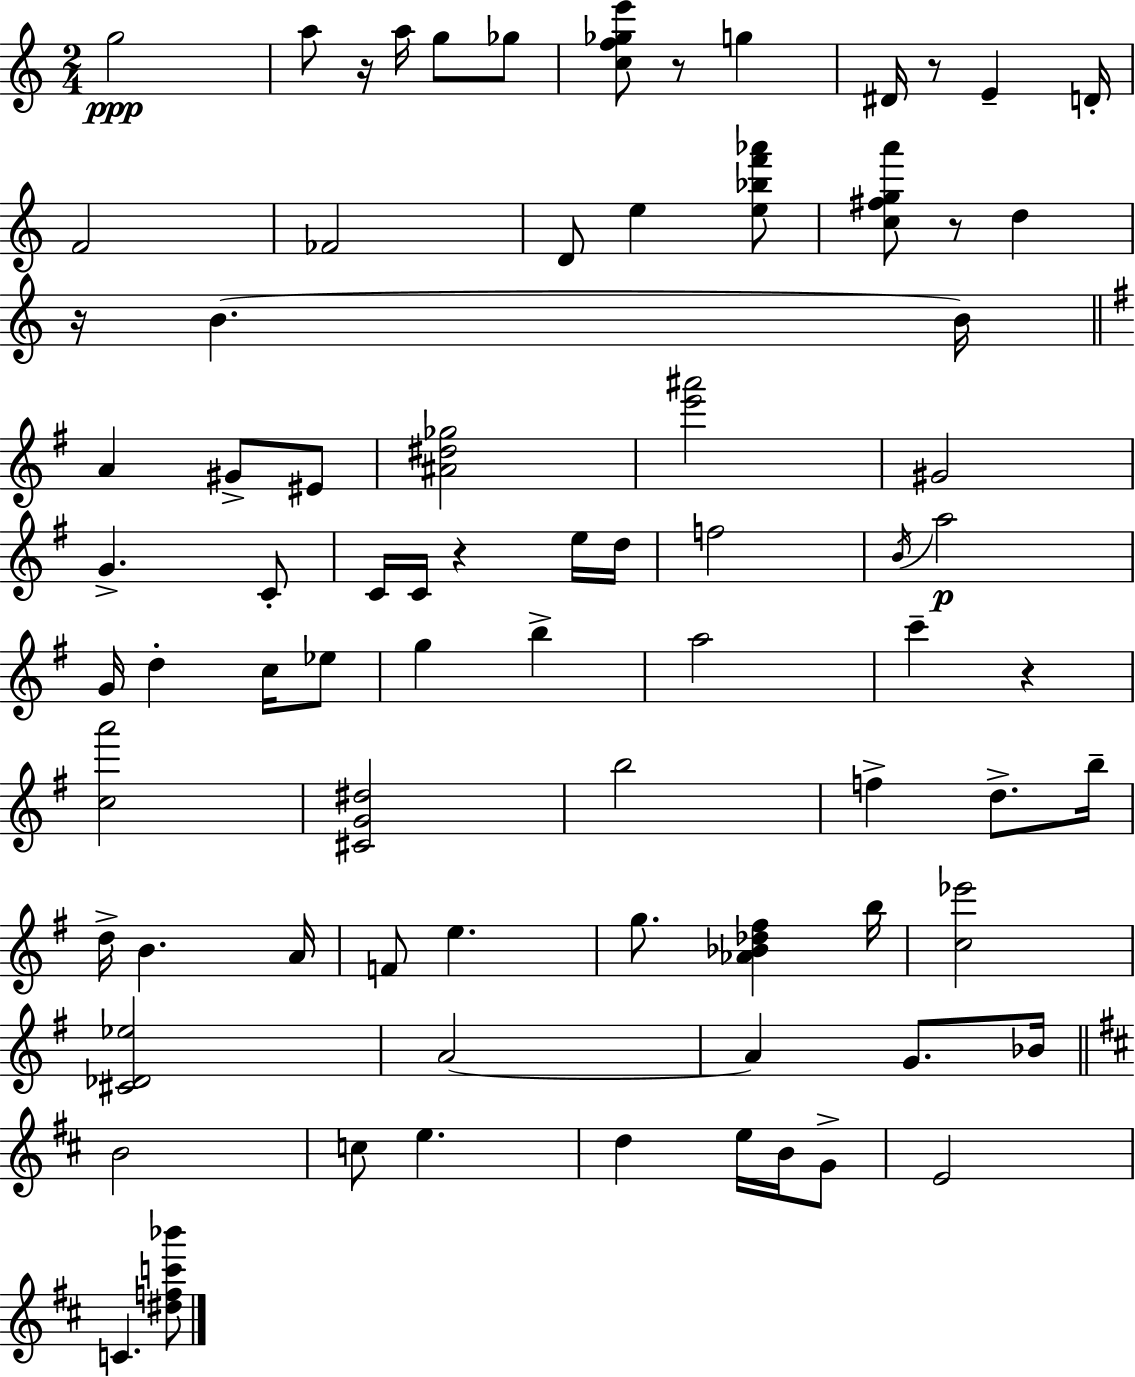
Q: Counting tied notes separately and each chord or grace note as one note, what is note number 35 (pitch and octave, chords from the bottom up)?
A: G4